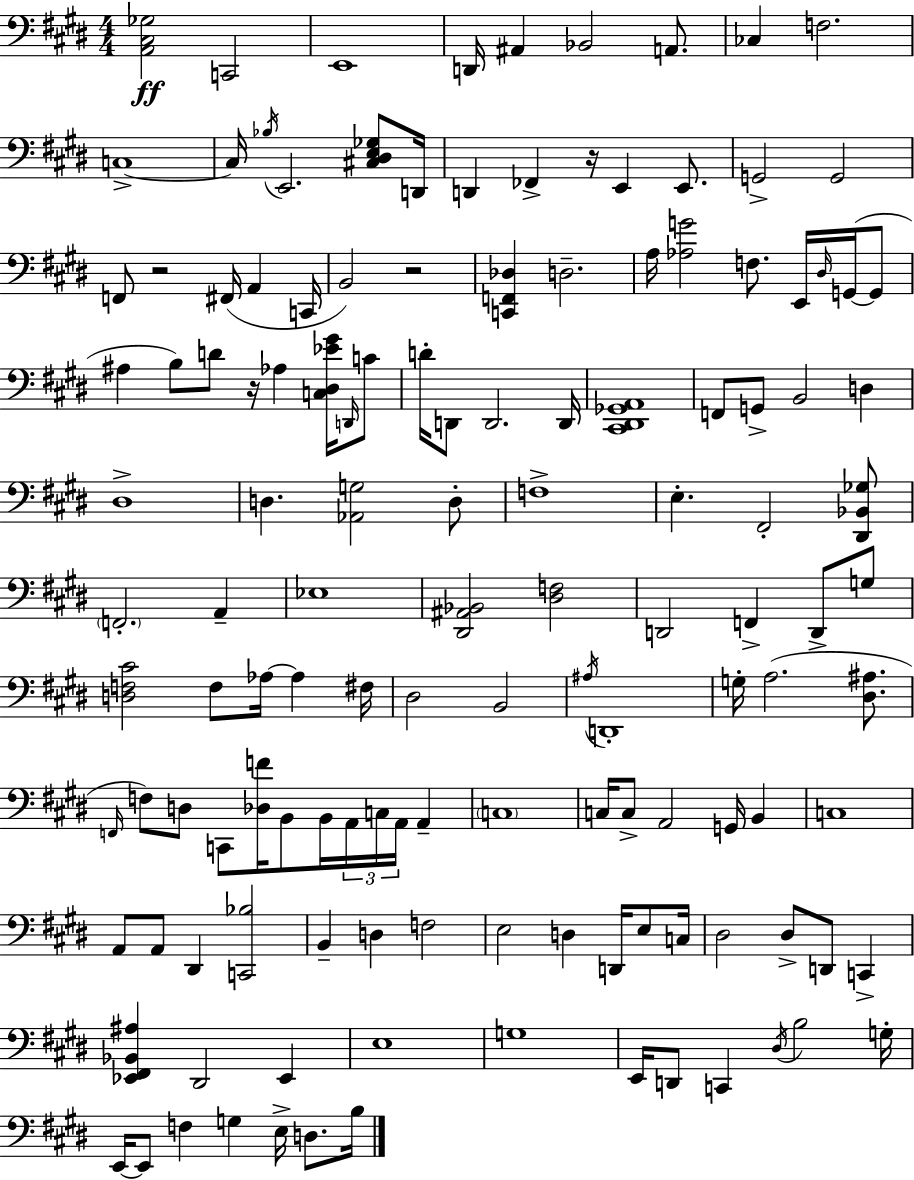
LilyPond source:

{
  \clef bass
  \numericTimeSignature
  \time 4/4
  \key e \major
  <a, cis ges>2\ff c,2 | e,1 | d,16 ais,4 bes,2 a,8. | ces4 f2. | \break c1->~ | c16 \acciaccatura { bes16 } e,2. <cis dis e ges>8 d,16 | d,4 fes,4-> r16 e,4 e,8. | g,2-> g,2 | \break f,8 r2 fis,16( a,4 c,16 | b,2) r2 | <c, f, des>4 d2.-- | a16 <aes g'>2 f8. e,16 \grace { dis16 } g,16~( g,8 | \break ais4 b8) d'8 r16 aes4 <c dis ees' gis'>16 \grace { d,16 } c'8 | d'16-. d,8 d,2. d,16 | <cis, dis, ges, a,>1 | f,8 g,8-> b,2 d4 | \break dis1-> | d4. <aes, g>2 d8-. | f1-> | e4.-. fis,2-. <dis, bes, ges>8 | \break \parenthesize f,2.-. a,4-- | ees1 | <dis, ais, bes,>2 <dis f>2 | d,2 f,4-> d,8-> g8 | \break <d f cis'>2 f8 aes16~ aes4 fis16 | dis2 b,2 | \acciaccatura { ais16 } d,1-. | g16-. a2.( <dis ais>8. | \break \grace { f,16 }) f8 d8 c,8 <des f'>16 b,8 b,16 \tuplet 3/2 { a,16 c16 a,16 } a,4-- | \parenthesize c1 | c16 c8-> a,2 g,16 b,4 | c1 | \break a,8 a,8 dis,4 <c, bes>2 | b,4-- d4 f2 | e2 d4 d,16 e8 c16 | dis2 dis8-> d,8 c,4-> | \break <ees, fis, bes, ais>4 dis,2 ees,4 | e1 | g1 | e,16 d,8 c,4 \acciaccatura { dis16 } b2 g16-. | \break e,16~ e,8 f4 g4 e16-> d8. b16 | \bar "|."
}